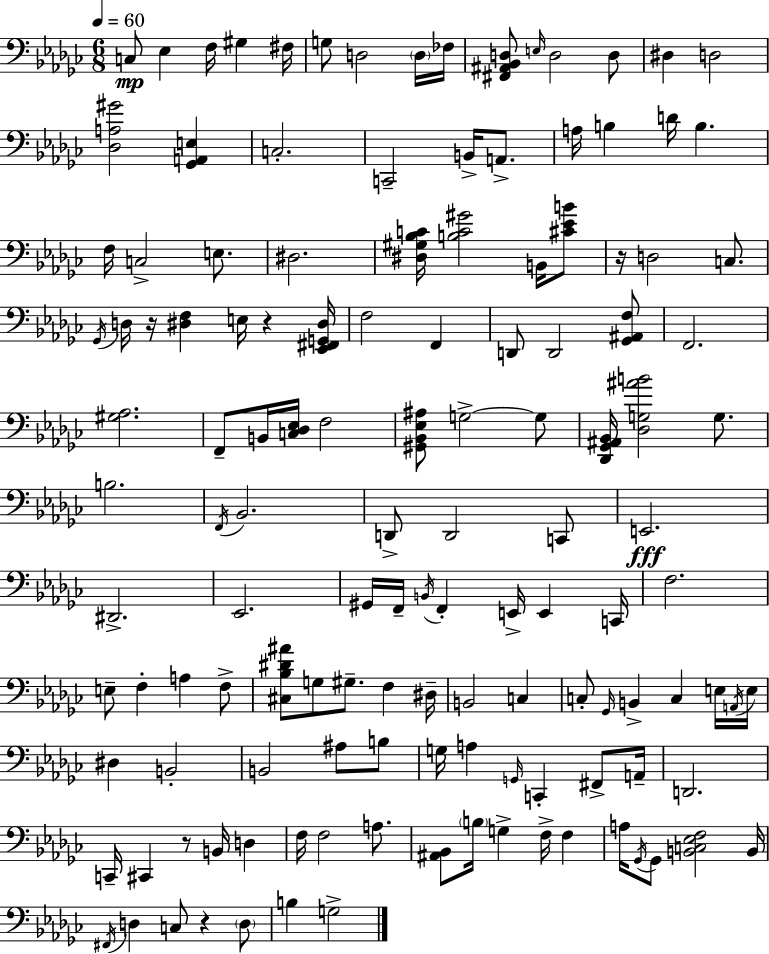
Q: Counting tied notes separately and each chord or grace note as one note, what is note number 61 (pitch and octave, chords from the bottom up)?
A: D2